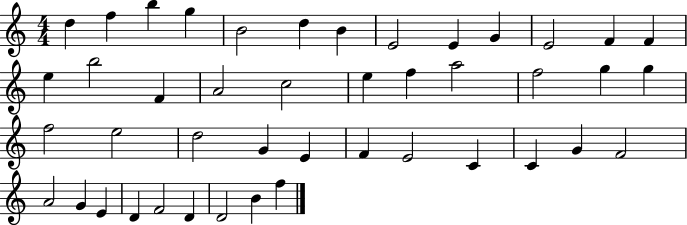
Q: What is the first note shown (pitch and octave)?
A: D5